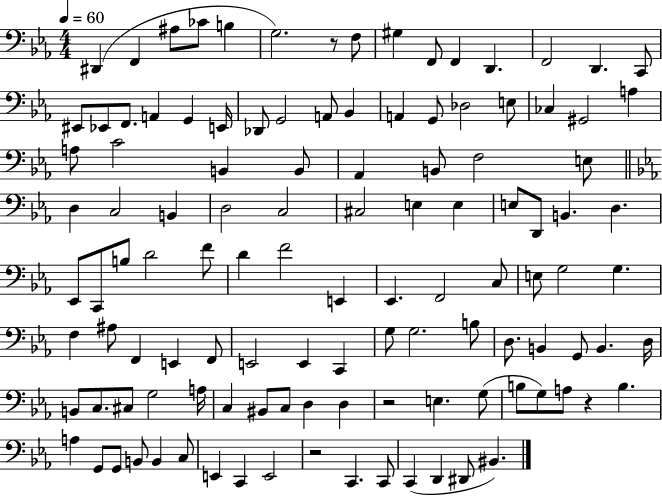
D#2/q F2/q A#3/e Cb4/e B3/q G3/h. R/e F3/e G#3/q F2/e F2/q D2/q. F2/h D2/q. C2/e E#2/e Eb2/e F2/e. A2/q G2/q E2/s Db2/e G2/h A2/e Bb2/q A2/q G2/e Db3/h E3/e Cb3/q G#2/h A3/q A3/e C4/h B2/q B2/e Ab2/q B2/e F3/h E3/e D3/q C3/h B2/q D3/h C3/h C#3/h E3/q E3/q E3/e D2/e B2/q. D3/q. Eb2/e C2/e B3/e D4/h F4/e D4/q F4/h E2/q Eb2/q. F2/h C3/e E3/e G3/h G3/q. F3/q A#3/e F2/q E2/q F2/e E2/h E2/q C2/q G3/e G3/h. B3/e D3/e. B2/q G2/e B2/q. D3/s B2/e C3/e. C#3/e G3/h A3/s C3/q B#2/e C3/e D3/q D3/q R/h E3/q. G3/e B3/e G3/e A3/e R/q B3/q. A3/q G2/e G2/e B2/e B2/q C3/e E2/q C2/q E2/h R/h C2/q. C2/e C2/q D2/q D#2/e B#2/q.